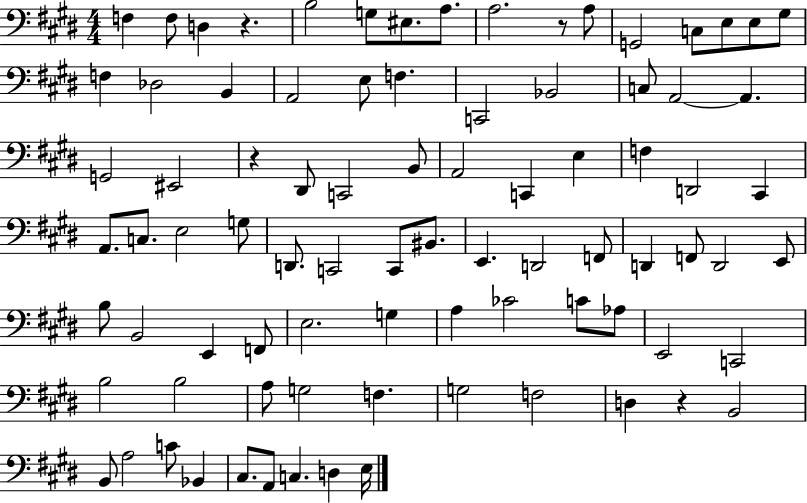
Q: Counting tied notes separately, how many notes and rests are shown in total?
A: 85